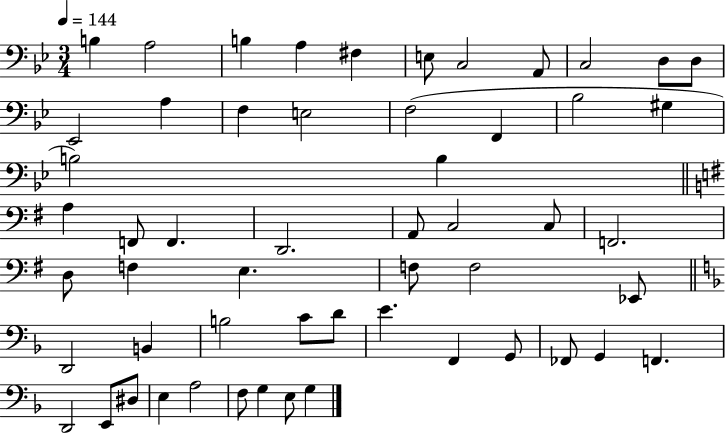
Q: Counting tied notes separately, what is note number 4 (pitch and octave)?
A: A3